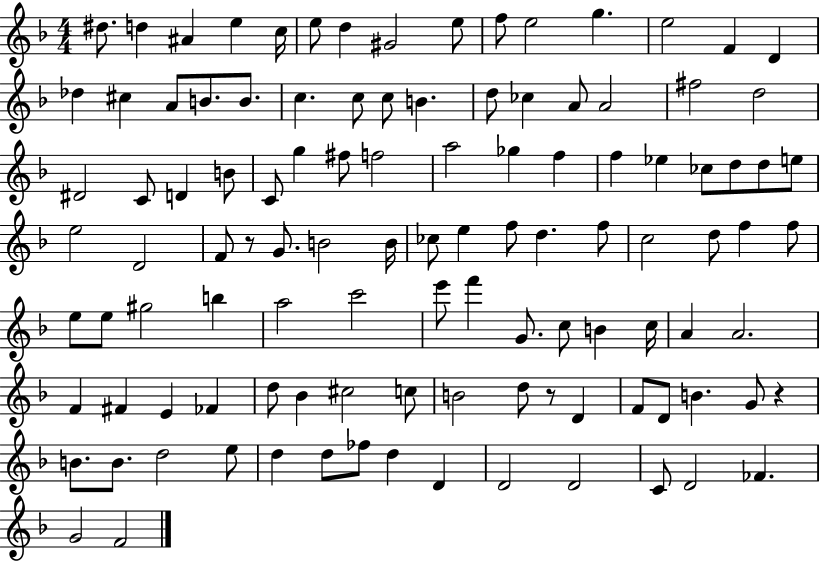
D#5/e. D5/q A#4/q E5/q C5/s E5/e D5/q G#4/h E5/e F5/e E5/h G5/q. E5/h F4/q D4/q Db5/q C#5/q A4/e B4/e. B4/e. C5/q. C5/e C5/e B4/q. D5/e Cb5/q A4/e A4/h F#5/h D5/h D#4/h C4/e D4/q B4/e C4/e G5/q F#5/e F5/h A5/h Gb5/q F5/q F5/q Eb5/q Cb5/e D5/e D5/e E5/e E5/h D4/h F4/e R/e G4/e. B4/h B4/s Cb5/e E5/q F5/e D5/q. F5/e C5/h D5/e F5/q F5/e E5/e E5/e G#5/h B5/q A5/h C6/h E6/e F6/q G4/e. C5/e B4/q C5/s A4/q A4/h. F4/q F#4/q E4/q Fb4/q D5/e Bb4/q C#5/h C5/e B4/h D5/e R/e D4/q F4/e D4/e B4/q. G4/e R/q B4/e. B4/e. D5/h E5/e D5/q D5/e Fb5/e D5/q D4/q D4/h D4/h C4/e D4/h Fb4/q. G4/h F4/h